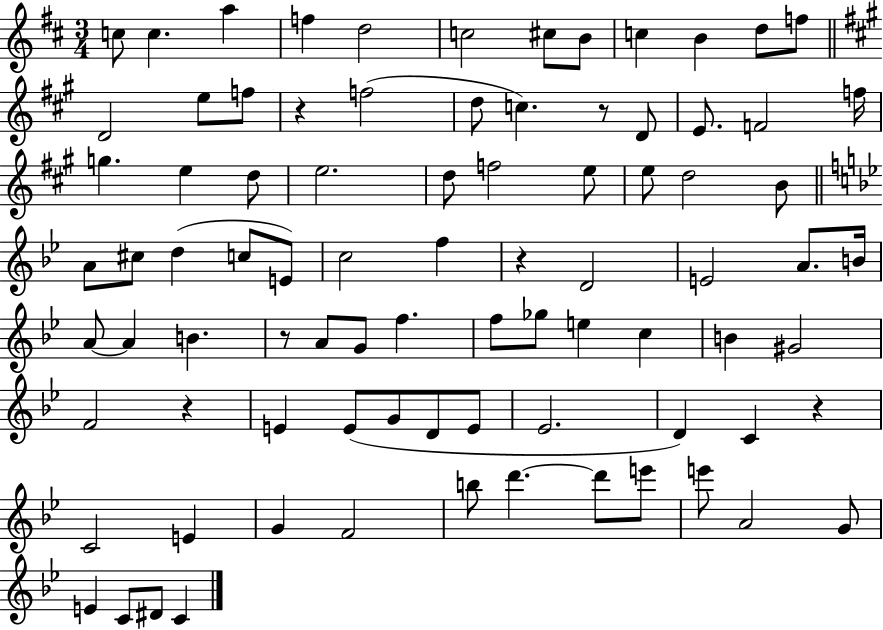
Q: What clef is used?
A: treble